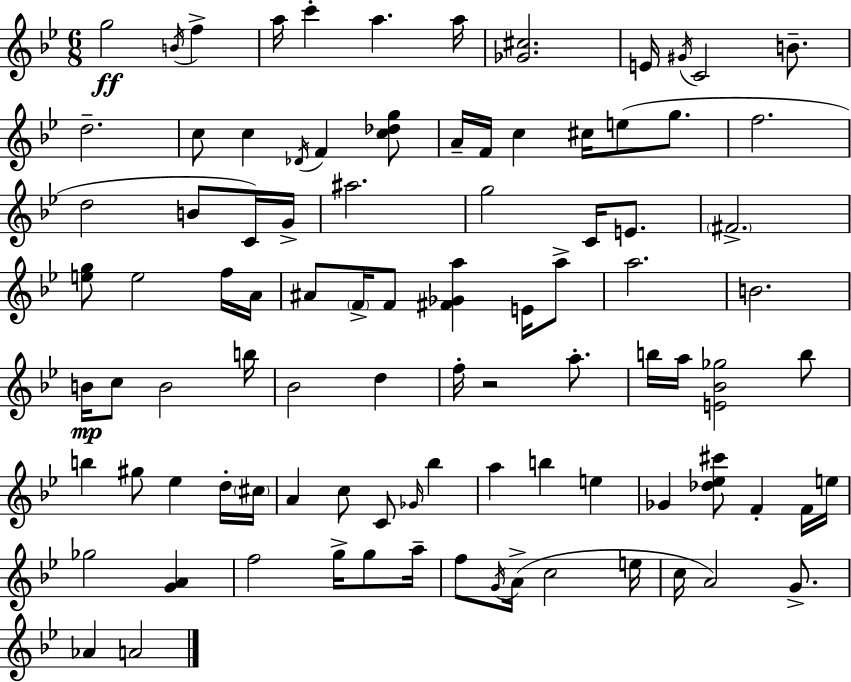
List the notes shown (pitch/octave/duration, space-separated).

G5/h {B4/s} F5/q A5/s C6/q A5/q. A5/s [Gb4,C#5]/h. E4/s {G#4/s} C4/h B4/e. D5/h. C5/e C5/q {Db4/s} F4/q [C5,Db5,G5]/e A4/s F4/s C5/q C#5/s E5/e G5/e. F5/h. D5/h B4/e C4/s G4/s A#5/h. G5/h C4/s E4/e. F#4/h. [E5,G5]/e E5/h F5/s A4/s A#4/e F4/s F4/e [F#4,Gb4,A5]/q E4/s A5/e A5/h. B4/h. B4/s C5/e B4/h B5/s Bb4/h D5/q F5/s R/h A5/e. B5/s A5/s [E4,Bb4,Gb5]/h B5/e B5/q G#5/e Eb5/q D5/s C#5/s A4/q C5/e C4/e {Gb4/s} Bb5/q A5/q B5/q E5/q Gb4/q [Db5,Eb5,C#6]/e F4/q F4/s E5/s Gb5/h [G4,A4]/q F5/h G5/s G5/e A5/s F5/e {G4/s} A4/s C5/h E5/s C5/s A4/h G4/e. Ab4/q A4/h